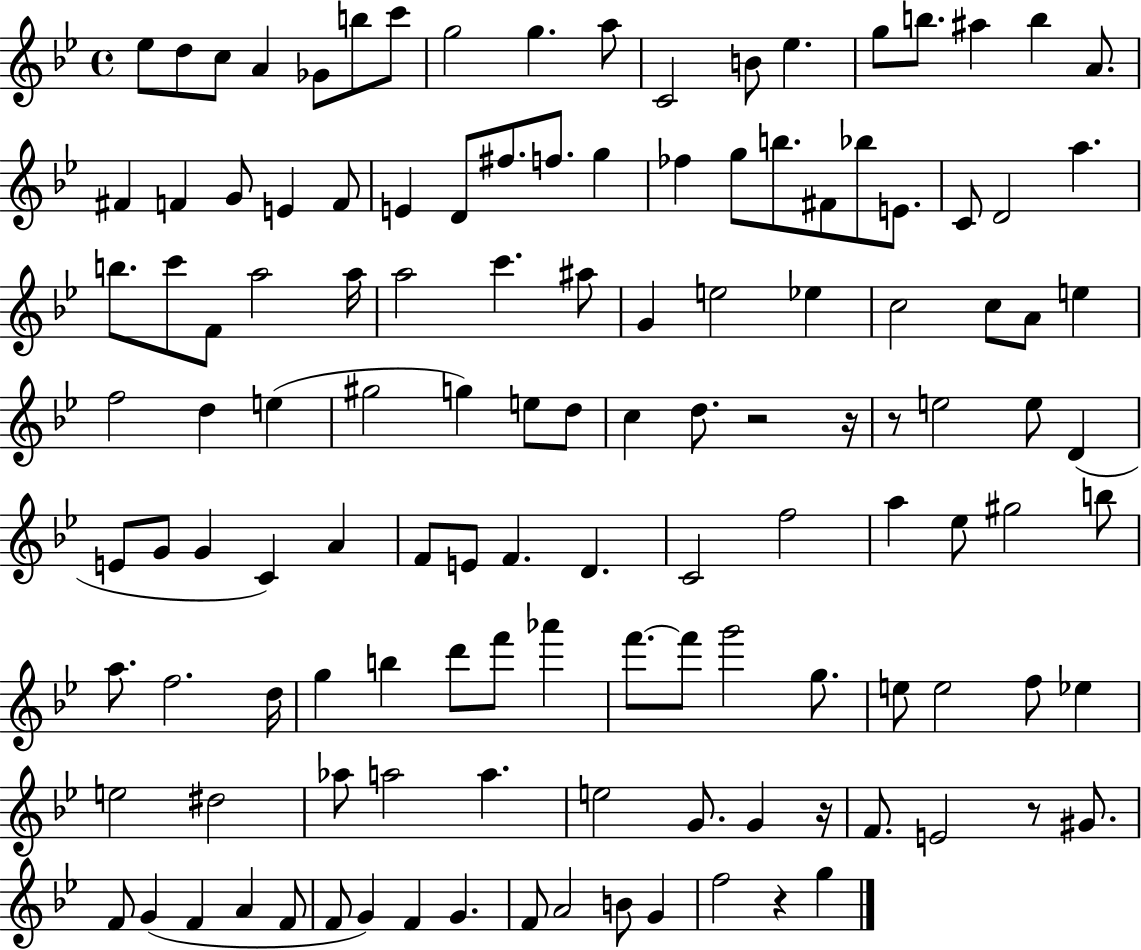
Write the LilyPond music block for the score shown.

{
  \clef treble
  \time 4/4
  \defaultTimeSignature
  \key bes \major
  ees''8 d''8 c''8 a'4 ges'8 b''8 c'''8 | g''2 g''4. a''8 | c'2 b'8 ees''4. | g''8 b''8. ais''4 b''4 a'8. | \break fis'4 f'4 g'8 e'4 f'8 | e'4 d'8 fis''8. f''8. g''4 | fes''4 g''8 b''8. fis'8 bes''8 e'8. | c'8 d'2 a''4. | \break b''8. c'''8 f'8 a''2 a''16 | a''2 c'''4. ais''8 | g'4 e''2 ees''4 | c''2 c''8 a'8 e''4 | \break f''2 d''4 e''4( | gis''2 g''4) e''8 d''8 | c''4 d''8. r2 r16 | r8 e''2 e''8 d'4( | \break e'8 g'8 g'4 c'4) a'4 | f'8 e'8 f'4. d'4. | c'2 f''2 | a''4 ees''8 gis''2 b''8 | \break a''8. f''2. d''16 | g''4 b''4 d'''8 f'''8 aes'''4 | f'''8.~ f'''8 g'''2 g''8. | e''8 e''2 f''8 ees''4 | \break e''2 dis''2 | aes''8 a''2 a''4. | e''2 g'8. g'4 r16 | f'8. e'2 r8 gis'8. | \break f'8 g'4( f'4 a'4 f'8 | f'8 g'4) f'4 g'4. | f'8 a'2 b'8 g'4 | f''2 r4 g''4 | \break \bar "|."
}